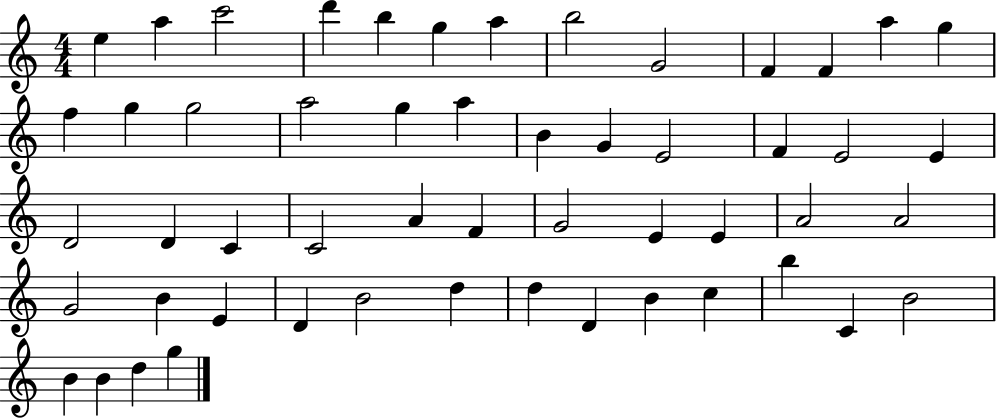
E5/q A5/q C6/h D6/q B5/q G5/q A5/q B5/h G4/h F4/q F4/q A5/q G5/q F5/q G5/q G5/h A5/h G5/q A5/q B4/q G4/q E4/h F4/q E4/h E4/q D4/h D4/q C4/q C4/h A4/q F4/q G4/h E4/q E4/q A4/h A4/h G4/h B4/q E4/q D4/q B4/h D5/q D5/q D4/q B4/q C5/q B5/q C4/q B4/h B4/q B4/q D5/q G5/q